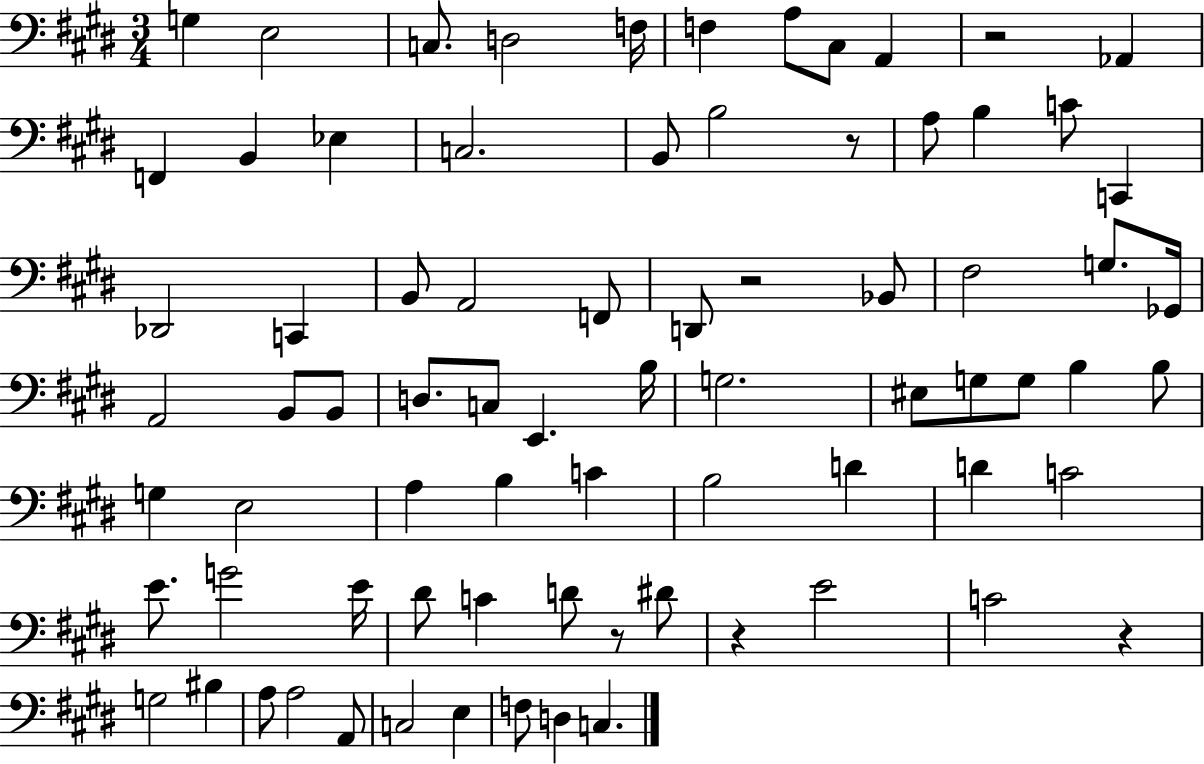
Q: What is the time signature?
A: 3/4